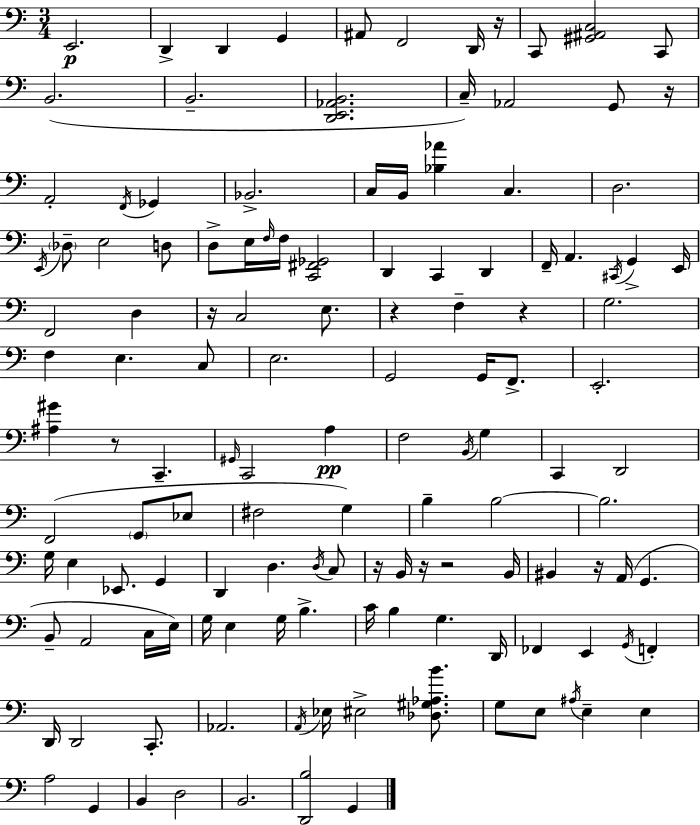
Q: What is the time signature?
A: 3/4